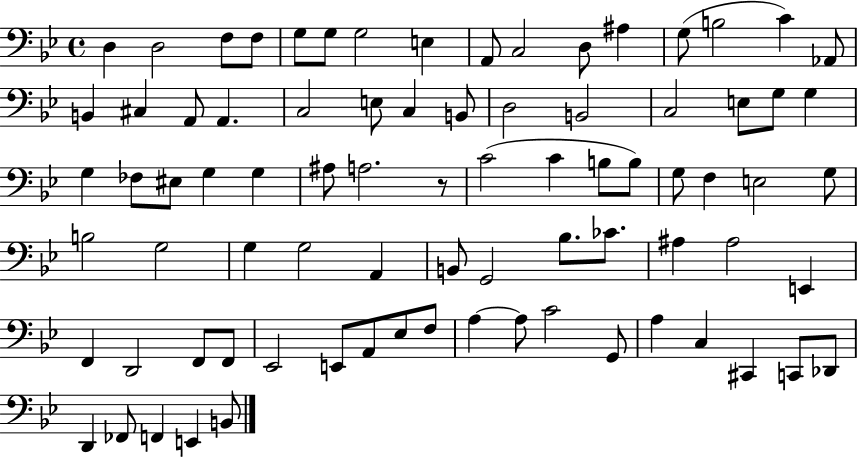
{
  \clef bass
  \time 4/4
  \defaultTimeSignature
  \key bes \major
  d4 d2 f8 f8 | g8 g8 g2 e4 | a,8 c2 d8 ais4 | g8( b2 c'4) aes,8 | \break b,4 cis4 a,8 a,4. | c2 e8 c4 b,8 | d2 b,2 | c2 e8 g8 g4 | \break g4 fes8 eis8 g4 g4 | ais8 a2. r8 | c'2( c'4 b8 b8) | g8 f4 e2 g8 | \break b2 g2 | g4 g2 a,4 | b,8 g,2 bes8. ces'8. | ais4 ais2 e,4 | \break f,4 d,2 f,8 f,8 | ees,2 e,8 a,8 ees8 f8 | a4~ a8 c'2 g,8 | a4 c4 cis,4 c,8 des,8 | \break d,4 fes,8 f,4 e,4 b,8 | \bar "|."
}